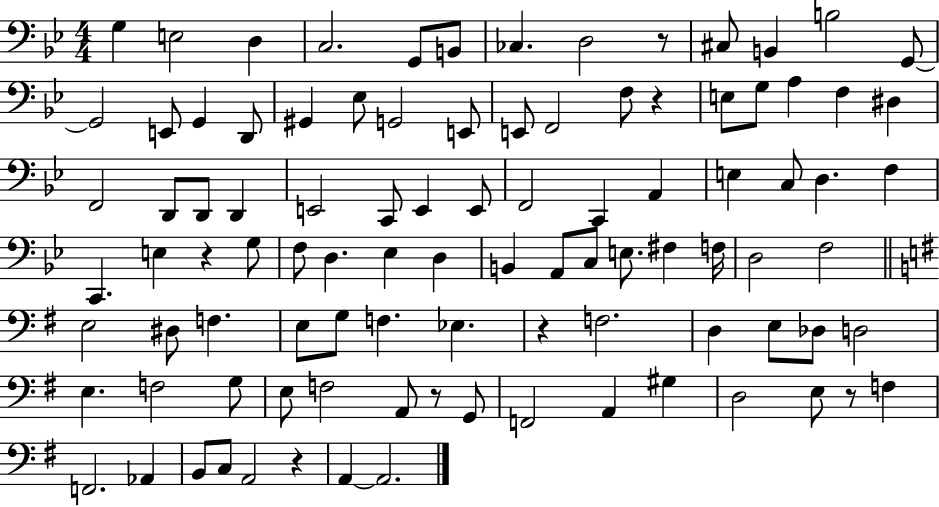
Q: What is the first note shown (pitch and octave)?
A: G3